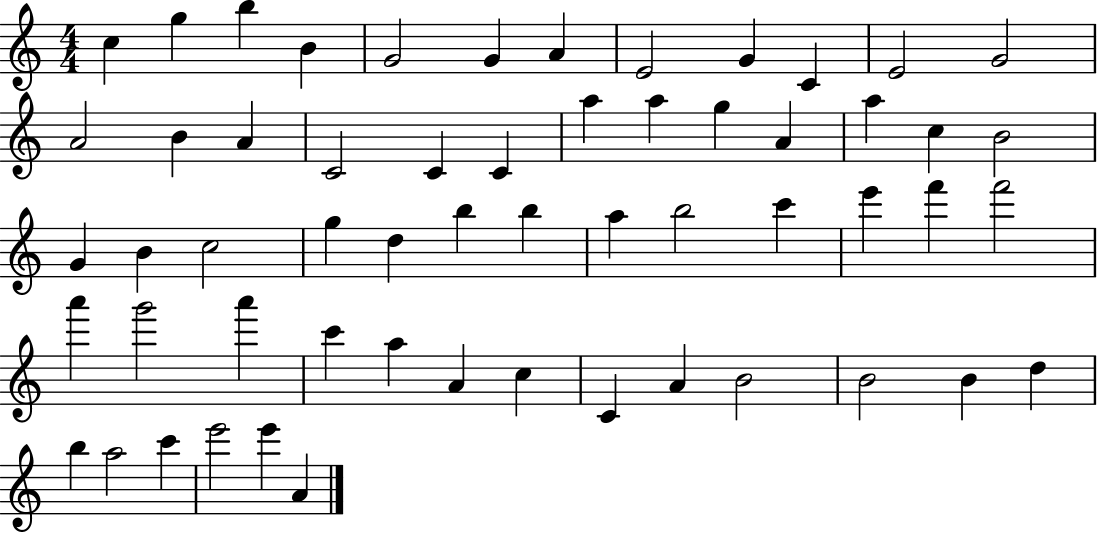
{
  \clef treble
  \numericTimeSignature
  \time 4/4
  \key c \major
  c''4 g''4 b''4 b'4 | g'2 g'4 a'4 | e'2 g'4 c'4 | e'2 g'2 | \break a'2 b'4 a'4 | c'2 c'4 c'4 | a''4 a''4 g''4 a'4 | a''4 c''4 b'2 | \break g'4 b'4 c''2 | g''4 d''4 b''4 b''4 | a''4 b''2 c'''4 | e'''4 f'''4 f'''2 | \break a'''4 g'''2 a'''4 | c'''4 a''4 a'4 c''4 | c'4 a'4 b'2 | b'2 b'4 d''4 | \break b''4 a''2 c'''4 | e'''2 e'''4 a'4 | \bar "|."
}